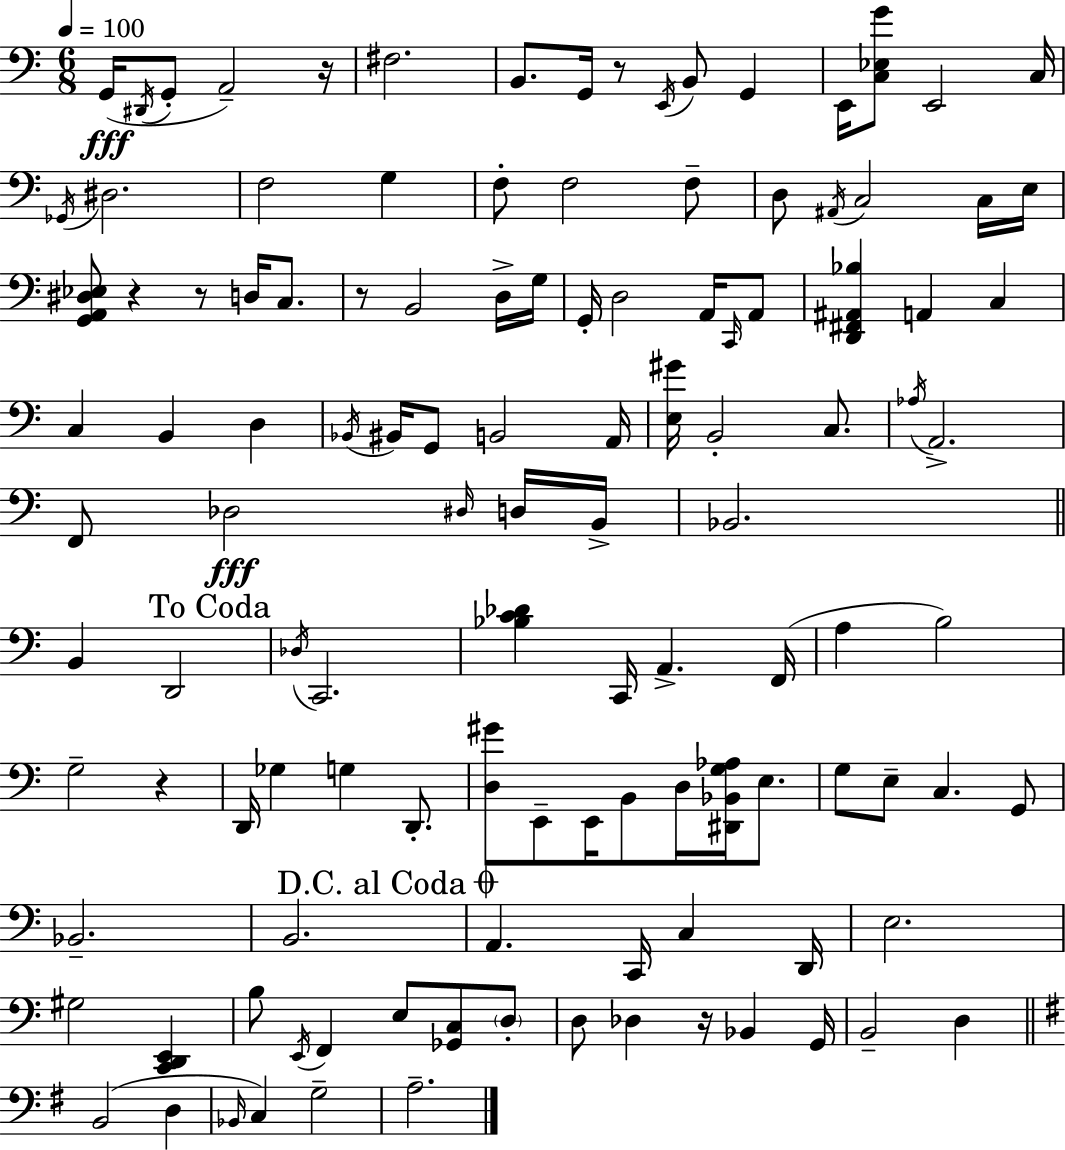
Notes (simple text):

G2/s {D#2/s} G2/e A2/h R/s F#3/h. B2/e. G2/s R/e {E2/s} B2/e G2/q E2/s [C3,Eb3,G4]/e E2/h C3/s {Gb2/s} D#3/h. F3/h G3/q F3/e F3/h F3/e D3/e {A#2/s} C3/h C3/s E3/s [G2,A2,D#3,Eb3]/e R/q R/e D3/s C3/e. R/e B2/h D3/s G3/s G2/s D3/h A2/s {C2/s} A2/e [D2,F#2,A#2,Bb3]/q A2/q C3/q C3/q B2/q D3/q {Bb2/s} B#2/s G2/e B2/h A2/s [E3,G#4]/s B2/h C3/e. {Ab3/s} A2/h. F2/e Db3/h {D#3/s} D3/s B2/s Bb2/h. B2/q D2/h {Db3/s} C2/h. [Bb3,C4,Db4]/q C2/s A2/q. F2/s A3/q B3/h G3/h R/q D2/s Gb3/q G3/q D2/e. [D3,G#4]/e E2/e E2/s B2/e D3/s [D#2,Bb2,G3,Ab3]/s E3/e. G3/e E3/e C3/q. G2/e Bb2/h. B2/h. A2/q. C2/s C3/q D2/s E3/h. G#3/h [C2,D2,E2]/q B3/e {E2/s} F2/q E3/e [Gb2,C3]/e D3/e D3/e Db3/q R/s Bb2/q G2/s B2/h D3/q B2/h D3/q {Bb2/s} C3/q G3/h A3/h.